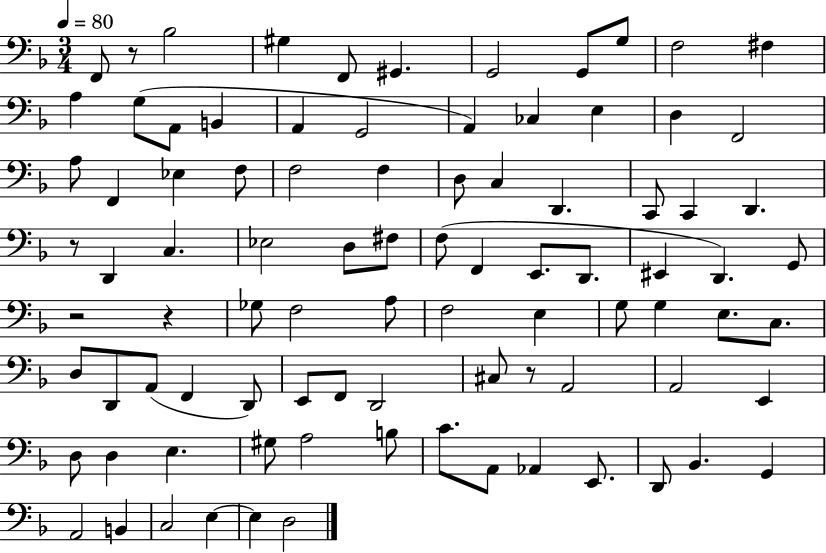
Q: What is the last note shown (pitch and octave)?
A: D3